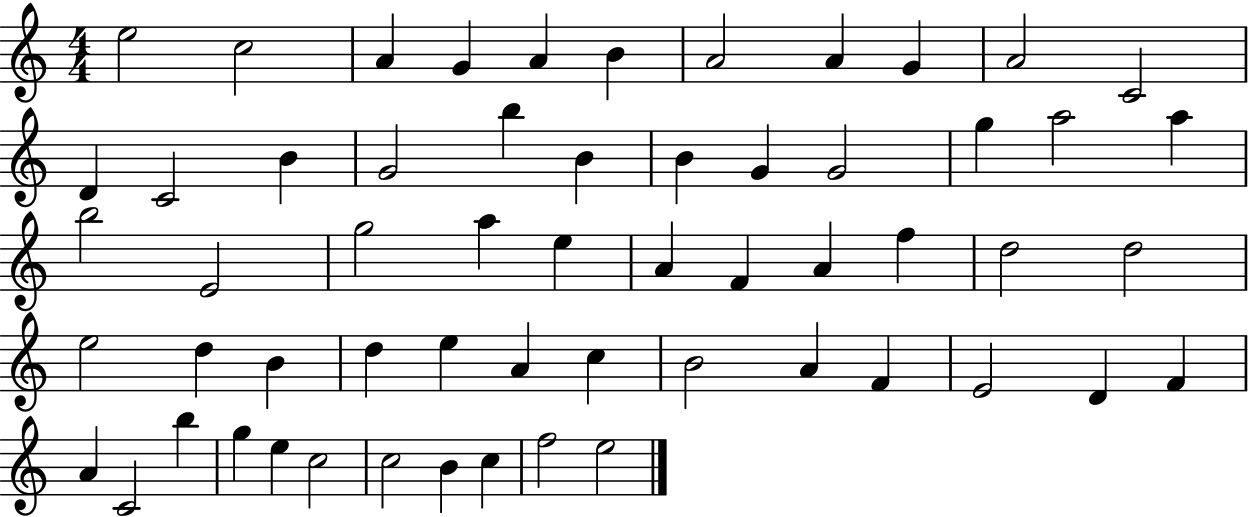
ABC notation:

X:1
T:
M:4/4
L:1/8
K:C
e4 c4 | A2 G2 A2 B2 | A4 A2 G2 | A4 C4 |
D2 C4 B2 | G4 b2 B2 | B2 G2 G4 | g2 a4 a2 |
b4 E4 | g4 a2 e2 | A2 F2 A2 f2 | d4 d4 |
e4 d2 B2 | d2 e2 A2 c2 | B4 A2 F2 | E4 D2 F2 |
A2 C4 b2 | g2 e2 c4 | c4 B2 c2 | f4 e4 |]